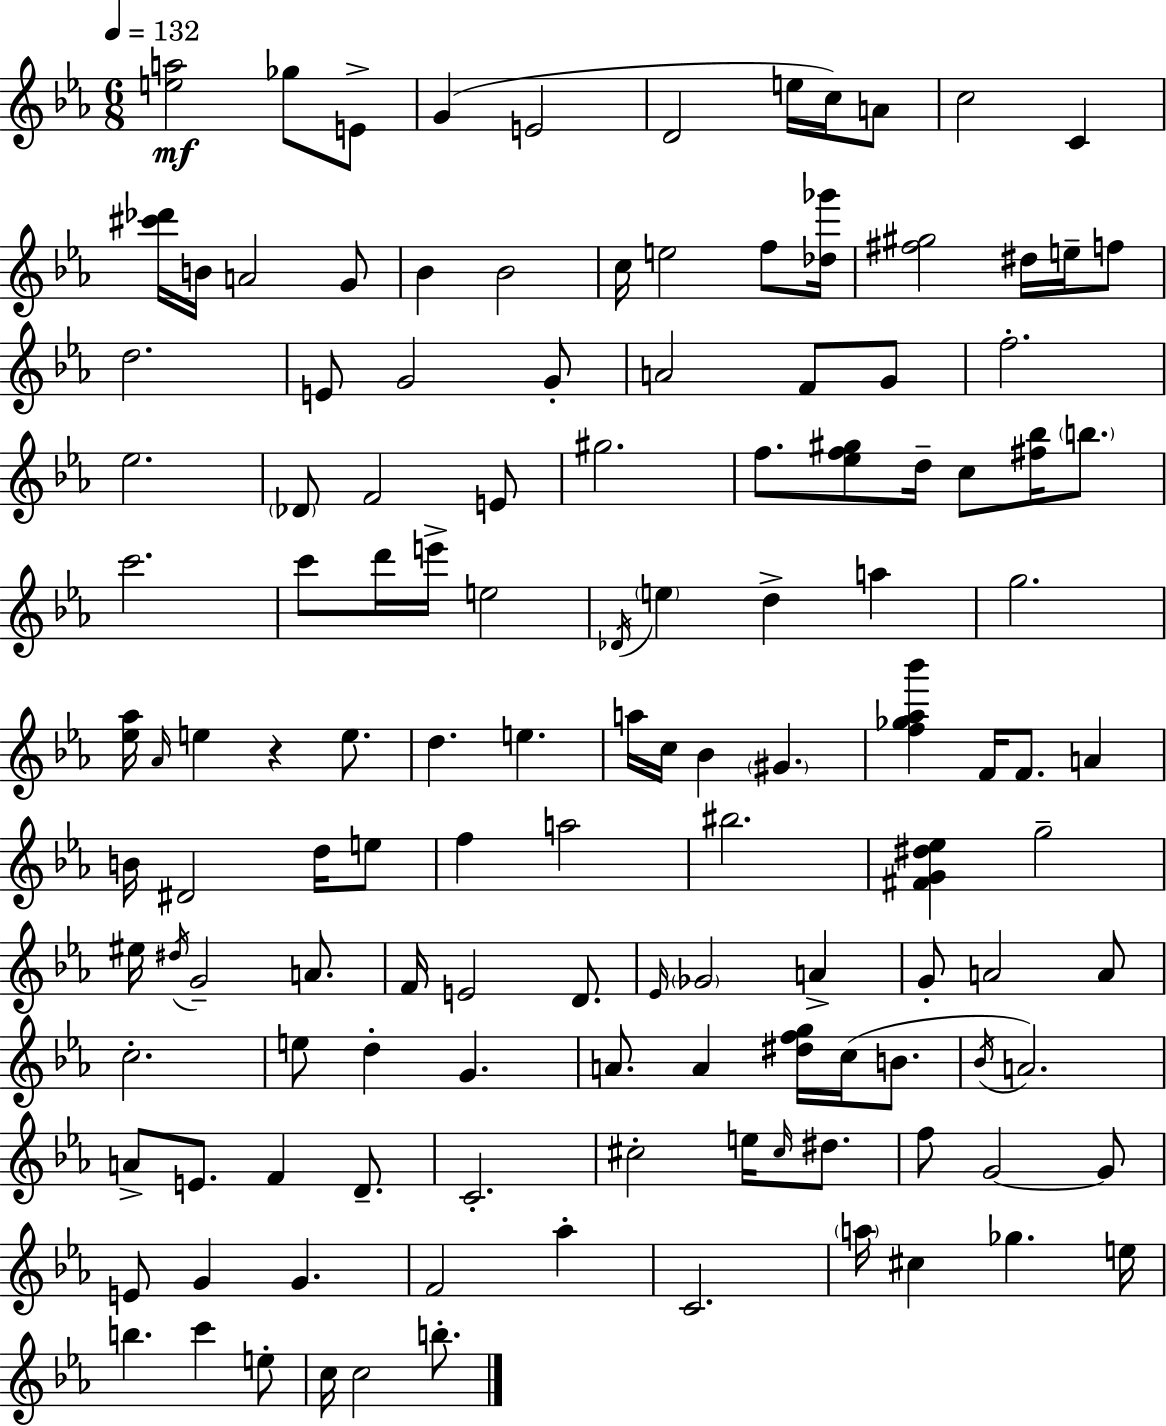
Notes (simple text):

[E5,A5]/h Gb5/e E4/e G4/q E4/h D4/h E5/s C5/s A4/e C5/h C4/q [C#6,Db6]/s B4/s A4/h G4/e Bb4/q Bb4/h C5/s E5/h F5/e [Db5,Gb6]/s [F#5,G#5]/h D#5/s E5/s F5/e D5/h. E4/e G4/h G4/e A4/h F4/e G4/e F5/h. Eb5/h. Db4/e F4/h E4/e G#5/h. F5/e. [Eb5,F5,G#5]/e D5/s C5/e [F#5,Bb5]/s B5/e. C6/h. C6/e D6/s E6/s E5/h {Db4/s} E5/q D5/q A5/q G5/h. [Eb5,Ab5]/s {Ab4/s} E5/q R/q E5/e. D5/q. E5/q. A5/s C5/s Bb4/q G#4/q. [F5,Gb5,Ab5,Bb6]/q F4/s F4/e. A4/q B4/s D#4/h D5/s E5/e F5/q A5/h B#5/h. [F#4,G4,D#5,Eb5]/q G5/h E#5/s {D#5/s} G4/h A4/e. F4/s E4/h D4/e. {Eb4/s} Gb4/h A4/q G4/e A4/h A4/e C5/h. E5/e D5/q G4/q. A4/e. A4/q [D#5,F5,G5]/s C5/s B4/e. {Bb4/s} A4/h. A4/e E4/e. F4/q D4/e. C4/h. C#5/h E5/s {C#5/s} D#5/e. F5/e G4/h G4/e E4/e G4/q G4/q. F4/h Ab5/q C4/h. A5/s C#5/q Gb5/q. E5/s B5/q. C6/q E5/e C5/s C5/h B5/e.